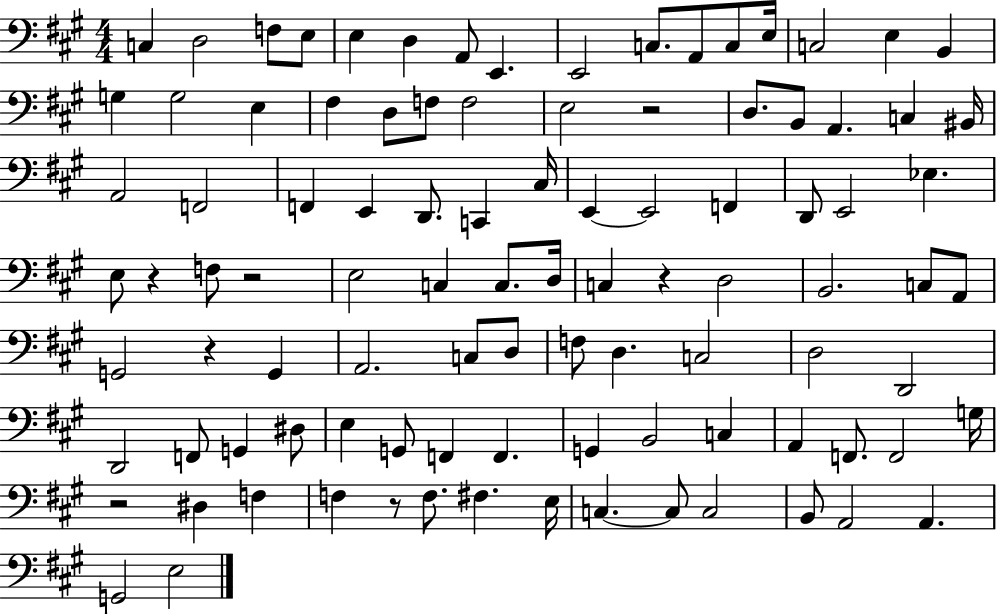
X:1
T:
M:4/4
L:1/8
K:A clef=bass
=C,2 D,4 =F, E, | E,2 D,2 A,, E,,3 | E,,4 =C,3/2 A,, =C, E,/2 | =C,4 E,2 B,,2 |
=G,2 =G,4 E,2 | F,2 D, =F, =F,4 | E,4 z4 | D,3/2 B,, A,,3 =C,2 ^B,,/2 |
A,,4 =F,,4 | =F,,2 E,,2 D,,3/2 =C,,2 ^C,/2 | E,,2- E,,4 =F,,2 | D,, E,,4 _E,3 |
E, z2 =F, z4 | E,4 =C,2 =C,3/2 D,/2 | =C,2 z2 D,4 | B,,6 =C, A,, |
=G,,4 z2 =G,,2 | A,,6 =C, D, | =F, D,3 =C,4 | D,4 D,,4 |
D,,4 =F,, =G,,2 ^D, | E,2 =G,, =F,,2 =F,,3 | =G,,2 B,,4 =C,2 | A,,2 =F,,3/2 =F,,4 =G,/2 |
z4 ^D,2 =F,2 | =F,2 z =F,3/2 ^F,3 E,/2 | =C,3- =C, =C,4 | B,, A,,4 A,,3 |
=G,,4 E,4 |]